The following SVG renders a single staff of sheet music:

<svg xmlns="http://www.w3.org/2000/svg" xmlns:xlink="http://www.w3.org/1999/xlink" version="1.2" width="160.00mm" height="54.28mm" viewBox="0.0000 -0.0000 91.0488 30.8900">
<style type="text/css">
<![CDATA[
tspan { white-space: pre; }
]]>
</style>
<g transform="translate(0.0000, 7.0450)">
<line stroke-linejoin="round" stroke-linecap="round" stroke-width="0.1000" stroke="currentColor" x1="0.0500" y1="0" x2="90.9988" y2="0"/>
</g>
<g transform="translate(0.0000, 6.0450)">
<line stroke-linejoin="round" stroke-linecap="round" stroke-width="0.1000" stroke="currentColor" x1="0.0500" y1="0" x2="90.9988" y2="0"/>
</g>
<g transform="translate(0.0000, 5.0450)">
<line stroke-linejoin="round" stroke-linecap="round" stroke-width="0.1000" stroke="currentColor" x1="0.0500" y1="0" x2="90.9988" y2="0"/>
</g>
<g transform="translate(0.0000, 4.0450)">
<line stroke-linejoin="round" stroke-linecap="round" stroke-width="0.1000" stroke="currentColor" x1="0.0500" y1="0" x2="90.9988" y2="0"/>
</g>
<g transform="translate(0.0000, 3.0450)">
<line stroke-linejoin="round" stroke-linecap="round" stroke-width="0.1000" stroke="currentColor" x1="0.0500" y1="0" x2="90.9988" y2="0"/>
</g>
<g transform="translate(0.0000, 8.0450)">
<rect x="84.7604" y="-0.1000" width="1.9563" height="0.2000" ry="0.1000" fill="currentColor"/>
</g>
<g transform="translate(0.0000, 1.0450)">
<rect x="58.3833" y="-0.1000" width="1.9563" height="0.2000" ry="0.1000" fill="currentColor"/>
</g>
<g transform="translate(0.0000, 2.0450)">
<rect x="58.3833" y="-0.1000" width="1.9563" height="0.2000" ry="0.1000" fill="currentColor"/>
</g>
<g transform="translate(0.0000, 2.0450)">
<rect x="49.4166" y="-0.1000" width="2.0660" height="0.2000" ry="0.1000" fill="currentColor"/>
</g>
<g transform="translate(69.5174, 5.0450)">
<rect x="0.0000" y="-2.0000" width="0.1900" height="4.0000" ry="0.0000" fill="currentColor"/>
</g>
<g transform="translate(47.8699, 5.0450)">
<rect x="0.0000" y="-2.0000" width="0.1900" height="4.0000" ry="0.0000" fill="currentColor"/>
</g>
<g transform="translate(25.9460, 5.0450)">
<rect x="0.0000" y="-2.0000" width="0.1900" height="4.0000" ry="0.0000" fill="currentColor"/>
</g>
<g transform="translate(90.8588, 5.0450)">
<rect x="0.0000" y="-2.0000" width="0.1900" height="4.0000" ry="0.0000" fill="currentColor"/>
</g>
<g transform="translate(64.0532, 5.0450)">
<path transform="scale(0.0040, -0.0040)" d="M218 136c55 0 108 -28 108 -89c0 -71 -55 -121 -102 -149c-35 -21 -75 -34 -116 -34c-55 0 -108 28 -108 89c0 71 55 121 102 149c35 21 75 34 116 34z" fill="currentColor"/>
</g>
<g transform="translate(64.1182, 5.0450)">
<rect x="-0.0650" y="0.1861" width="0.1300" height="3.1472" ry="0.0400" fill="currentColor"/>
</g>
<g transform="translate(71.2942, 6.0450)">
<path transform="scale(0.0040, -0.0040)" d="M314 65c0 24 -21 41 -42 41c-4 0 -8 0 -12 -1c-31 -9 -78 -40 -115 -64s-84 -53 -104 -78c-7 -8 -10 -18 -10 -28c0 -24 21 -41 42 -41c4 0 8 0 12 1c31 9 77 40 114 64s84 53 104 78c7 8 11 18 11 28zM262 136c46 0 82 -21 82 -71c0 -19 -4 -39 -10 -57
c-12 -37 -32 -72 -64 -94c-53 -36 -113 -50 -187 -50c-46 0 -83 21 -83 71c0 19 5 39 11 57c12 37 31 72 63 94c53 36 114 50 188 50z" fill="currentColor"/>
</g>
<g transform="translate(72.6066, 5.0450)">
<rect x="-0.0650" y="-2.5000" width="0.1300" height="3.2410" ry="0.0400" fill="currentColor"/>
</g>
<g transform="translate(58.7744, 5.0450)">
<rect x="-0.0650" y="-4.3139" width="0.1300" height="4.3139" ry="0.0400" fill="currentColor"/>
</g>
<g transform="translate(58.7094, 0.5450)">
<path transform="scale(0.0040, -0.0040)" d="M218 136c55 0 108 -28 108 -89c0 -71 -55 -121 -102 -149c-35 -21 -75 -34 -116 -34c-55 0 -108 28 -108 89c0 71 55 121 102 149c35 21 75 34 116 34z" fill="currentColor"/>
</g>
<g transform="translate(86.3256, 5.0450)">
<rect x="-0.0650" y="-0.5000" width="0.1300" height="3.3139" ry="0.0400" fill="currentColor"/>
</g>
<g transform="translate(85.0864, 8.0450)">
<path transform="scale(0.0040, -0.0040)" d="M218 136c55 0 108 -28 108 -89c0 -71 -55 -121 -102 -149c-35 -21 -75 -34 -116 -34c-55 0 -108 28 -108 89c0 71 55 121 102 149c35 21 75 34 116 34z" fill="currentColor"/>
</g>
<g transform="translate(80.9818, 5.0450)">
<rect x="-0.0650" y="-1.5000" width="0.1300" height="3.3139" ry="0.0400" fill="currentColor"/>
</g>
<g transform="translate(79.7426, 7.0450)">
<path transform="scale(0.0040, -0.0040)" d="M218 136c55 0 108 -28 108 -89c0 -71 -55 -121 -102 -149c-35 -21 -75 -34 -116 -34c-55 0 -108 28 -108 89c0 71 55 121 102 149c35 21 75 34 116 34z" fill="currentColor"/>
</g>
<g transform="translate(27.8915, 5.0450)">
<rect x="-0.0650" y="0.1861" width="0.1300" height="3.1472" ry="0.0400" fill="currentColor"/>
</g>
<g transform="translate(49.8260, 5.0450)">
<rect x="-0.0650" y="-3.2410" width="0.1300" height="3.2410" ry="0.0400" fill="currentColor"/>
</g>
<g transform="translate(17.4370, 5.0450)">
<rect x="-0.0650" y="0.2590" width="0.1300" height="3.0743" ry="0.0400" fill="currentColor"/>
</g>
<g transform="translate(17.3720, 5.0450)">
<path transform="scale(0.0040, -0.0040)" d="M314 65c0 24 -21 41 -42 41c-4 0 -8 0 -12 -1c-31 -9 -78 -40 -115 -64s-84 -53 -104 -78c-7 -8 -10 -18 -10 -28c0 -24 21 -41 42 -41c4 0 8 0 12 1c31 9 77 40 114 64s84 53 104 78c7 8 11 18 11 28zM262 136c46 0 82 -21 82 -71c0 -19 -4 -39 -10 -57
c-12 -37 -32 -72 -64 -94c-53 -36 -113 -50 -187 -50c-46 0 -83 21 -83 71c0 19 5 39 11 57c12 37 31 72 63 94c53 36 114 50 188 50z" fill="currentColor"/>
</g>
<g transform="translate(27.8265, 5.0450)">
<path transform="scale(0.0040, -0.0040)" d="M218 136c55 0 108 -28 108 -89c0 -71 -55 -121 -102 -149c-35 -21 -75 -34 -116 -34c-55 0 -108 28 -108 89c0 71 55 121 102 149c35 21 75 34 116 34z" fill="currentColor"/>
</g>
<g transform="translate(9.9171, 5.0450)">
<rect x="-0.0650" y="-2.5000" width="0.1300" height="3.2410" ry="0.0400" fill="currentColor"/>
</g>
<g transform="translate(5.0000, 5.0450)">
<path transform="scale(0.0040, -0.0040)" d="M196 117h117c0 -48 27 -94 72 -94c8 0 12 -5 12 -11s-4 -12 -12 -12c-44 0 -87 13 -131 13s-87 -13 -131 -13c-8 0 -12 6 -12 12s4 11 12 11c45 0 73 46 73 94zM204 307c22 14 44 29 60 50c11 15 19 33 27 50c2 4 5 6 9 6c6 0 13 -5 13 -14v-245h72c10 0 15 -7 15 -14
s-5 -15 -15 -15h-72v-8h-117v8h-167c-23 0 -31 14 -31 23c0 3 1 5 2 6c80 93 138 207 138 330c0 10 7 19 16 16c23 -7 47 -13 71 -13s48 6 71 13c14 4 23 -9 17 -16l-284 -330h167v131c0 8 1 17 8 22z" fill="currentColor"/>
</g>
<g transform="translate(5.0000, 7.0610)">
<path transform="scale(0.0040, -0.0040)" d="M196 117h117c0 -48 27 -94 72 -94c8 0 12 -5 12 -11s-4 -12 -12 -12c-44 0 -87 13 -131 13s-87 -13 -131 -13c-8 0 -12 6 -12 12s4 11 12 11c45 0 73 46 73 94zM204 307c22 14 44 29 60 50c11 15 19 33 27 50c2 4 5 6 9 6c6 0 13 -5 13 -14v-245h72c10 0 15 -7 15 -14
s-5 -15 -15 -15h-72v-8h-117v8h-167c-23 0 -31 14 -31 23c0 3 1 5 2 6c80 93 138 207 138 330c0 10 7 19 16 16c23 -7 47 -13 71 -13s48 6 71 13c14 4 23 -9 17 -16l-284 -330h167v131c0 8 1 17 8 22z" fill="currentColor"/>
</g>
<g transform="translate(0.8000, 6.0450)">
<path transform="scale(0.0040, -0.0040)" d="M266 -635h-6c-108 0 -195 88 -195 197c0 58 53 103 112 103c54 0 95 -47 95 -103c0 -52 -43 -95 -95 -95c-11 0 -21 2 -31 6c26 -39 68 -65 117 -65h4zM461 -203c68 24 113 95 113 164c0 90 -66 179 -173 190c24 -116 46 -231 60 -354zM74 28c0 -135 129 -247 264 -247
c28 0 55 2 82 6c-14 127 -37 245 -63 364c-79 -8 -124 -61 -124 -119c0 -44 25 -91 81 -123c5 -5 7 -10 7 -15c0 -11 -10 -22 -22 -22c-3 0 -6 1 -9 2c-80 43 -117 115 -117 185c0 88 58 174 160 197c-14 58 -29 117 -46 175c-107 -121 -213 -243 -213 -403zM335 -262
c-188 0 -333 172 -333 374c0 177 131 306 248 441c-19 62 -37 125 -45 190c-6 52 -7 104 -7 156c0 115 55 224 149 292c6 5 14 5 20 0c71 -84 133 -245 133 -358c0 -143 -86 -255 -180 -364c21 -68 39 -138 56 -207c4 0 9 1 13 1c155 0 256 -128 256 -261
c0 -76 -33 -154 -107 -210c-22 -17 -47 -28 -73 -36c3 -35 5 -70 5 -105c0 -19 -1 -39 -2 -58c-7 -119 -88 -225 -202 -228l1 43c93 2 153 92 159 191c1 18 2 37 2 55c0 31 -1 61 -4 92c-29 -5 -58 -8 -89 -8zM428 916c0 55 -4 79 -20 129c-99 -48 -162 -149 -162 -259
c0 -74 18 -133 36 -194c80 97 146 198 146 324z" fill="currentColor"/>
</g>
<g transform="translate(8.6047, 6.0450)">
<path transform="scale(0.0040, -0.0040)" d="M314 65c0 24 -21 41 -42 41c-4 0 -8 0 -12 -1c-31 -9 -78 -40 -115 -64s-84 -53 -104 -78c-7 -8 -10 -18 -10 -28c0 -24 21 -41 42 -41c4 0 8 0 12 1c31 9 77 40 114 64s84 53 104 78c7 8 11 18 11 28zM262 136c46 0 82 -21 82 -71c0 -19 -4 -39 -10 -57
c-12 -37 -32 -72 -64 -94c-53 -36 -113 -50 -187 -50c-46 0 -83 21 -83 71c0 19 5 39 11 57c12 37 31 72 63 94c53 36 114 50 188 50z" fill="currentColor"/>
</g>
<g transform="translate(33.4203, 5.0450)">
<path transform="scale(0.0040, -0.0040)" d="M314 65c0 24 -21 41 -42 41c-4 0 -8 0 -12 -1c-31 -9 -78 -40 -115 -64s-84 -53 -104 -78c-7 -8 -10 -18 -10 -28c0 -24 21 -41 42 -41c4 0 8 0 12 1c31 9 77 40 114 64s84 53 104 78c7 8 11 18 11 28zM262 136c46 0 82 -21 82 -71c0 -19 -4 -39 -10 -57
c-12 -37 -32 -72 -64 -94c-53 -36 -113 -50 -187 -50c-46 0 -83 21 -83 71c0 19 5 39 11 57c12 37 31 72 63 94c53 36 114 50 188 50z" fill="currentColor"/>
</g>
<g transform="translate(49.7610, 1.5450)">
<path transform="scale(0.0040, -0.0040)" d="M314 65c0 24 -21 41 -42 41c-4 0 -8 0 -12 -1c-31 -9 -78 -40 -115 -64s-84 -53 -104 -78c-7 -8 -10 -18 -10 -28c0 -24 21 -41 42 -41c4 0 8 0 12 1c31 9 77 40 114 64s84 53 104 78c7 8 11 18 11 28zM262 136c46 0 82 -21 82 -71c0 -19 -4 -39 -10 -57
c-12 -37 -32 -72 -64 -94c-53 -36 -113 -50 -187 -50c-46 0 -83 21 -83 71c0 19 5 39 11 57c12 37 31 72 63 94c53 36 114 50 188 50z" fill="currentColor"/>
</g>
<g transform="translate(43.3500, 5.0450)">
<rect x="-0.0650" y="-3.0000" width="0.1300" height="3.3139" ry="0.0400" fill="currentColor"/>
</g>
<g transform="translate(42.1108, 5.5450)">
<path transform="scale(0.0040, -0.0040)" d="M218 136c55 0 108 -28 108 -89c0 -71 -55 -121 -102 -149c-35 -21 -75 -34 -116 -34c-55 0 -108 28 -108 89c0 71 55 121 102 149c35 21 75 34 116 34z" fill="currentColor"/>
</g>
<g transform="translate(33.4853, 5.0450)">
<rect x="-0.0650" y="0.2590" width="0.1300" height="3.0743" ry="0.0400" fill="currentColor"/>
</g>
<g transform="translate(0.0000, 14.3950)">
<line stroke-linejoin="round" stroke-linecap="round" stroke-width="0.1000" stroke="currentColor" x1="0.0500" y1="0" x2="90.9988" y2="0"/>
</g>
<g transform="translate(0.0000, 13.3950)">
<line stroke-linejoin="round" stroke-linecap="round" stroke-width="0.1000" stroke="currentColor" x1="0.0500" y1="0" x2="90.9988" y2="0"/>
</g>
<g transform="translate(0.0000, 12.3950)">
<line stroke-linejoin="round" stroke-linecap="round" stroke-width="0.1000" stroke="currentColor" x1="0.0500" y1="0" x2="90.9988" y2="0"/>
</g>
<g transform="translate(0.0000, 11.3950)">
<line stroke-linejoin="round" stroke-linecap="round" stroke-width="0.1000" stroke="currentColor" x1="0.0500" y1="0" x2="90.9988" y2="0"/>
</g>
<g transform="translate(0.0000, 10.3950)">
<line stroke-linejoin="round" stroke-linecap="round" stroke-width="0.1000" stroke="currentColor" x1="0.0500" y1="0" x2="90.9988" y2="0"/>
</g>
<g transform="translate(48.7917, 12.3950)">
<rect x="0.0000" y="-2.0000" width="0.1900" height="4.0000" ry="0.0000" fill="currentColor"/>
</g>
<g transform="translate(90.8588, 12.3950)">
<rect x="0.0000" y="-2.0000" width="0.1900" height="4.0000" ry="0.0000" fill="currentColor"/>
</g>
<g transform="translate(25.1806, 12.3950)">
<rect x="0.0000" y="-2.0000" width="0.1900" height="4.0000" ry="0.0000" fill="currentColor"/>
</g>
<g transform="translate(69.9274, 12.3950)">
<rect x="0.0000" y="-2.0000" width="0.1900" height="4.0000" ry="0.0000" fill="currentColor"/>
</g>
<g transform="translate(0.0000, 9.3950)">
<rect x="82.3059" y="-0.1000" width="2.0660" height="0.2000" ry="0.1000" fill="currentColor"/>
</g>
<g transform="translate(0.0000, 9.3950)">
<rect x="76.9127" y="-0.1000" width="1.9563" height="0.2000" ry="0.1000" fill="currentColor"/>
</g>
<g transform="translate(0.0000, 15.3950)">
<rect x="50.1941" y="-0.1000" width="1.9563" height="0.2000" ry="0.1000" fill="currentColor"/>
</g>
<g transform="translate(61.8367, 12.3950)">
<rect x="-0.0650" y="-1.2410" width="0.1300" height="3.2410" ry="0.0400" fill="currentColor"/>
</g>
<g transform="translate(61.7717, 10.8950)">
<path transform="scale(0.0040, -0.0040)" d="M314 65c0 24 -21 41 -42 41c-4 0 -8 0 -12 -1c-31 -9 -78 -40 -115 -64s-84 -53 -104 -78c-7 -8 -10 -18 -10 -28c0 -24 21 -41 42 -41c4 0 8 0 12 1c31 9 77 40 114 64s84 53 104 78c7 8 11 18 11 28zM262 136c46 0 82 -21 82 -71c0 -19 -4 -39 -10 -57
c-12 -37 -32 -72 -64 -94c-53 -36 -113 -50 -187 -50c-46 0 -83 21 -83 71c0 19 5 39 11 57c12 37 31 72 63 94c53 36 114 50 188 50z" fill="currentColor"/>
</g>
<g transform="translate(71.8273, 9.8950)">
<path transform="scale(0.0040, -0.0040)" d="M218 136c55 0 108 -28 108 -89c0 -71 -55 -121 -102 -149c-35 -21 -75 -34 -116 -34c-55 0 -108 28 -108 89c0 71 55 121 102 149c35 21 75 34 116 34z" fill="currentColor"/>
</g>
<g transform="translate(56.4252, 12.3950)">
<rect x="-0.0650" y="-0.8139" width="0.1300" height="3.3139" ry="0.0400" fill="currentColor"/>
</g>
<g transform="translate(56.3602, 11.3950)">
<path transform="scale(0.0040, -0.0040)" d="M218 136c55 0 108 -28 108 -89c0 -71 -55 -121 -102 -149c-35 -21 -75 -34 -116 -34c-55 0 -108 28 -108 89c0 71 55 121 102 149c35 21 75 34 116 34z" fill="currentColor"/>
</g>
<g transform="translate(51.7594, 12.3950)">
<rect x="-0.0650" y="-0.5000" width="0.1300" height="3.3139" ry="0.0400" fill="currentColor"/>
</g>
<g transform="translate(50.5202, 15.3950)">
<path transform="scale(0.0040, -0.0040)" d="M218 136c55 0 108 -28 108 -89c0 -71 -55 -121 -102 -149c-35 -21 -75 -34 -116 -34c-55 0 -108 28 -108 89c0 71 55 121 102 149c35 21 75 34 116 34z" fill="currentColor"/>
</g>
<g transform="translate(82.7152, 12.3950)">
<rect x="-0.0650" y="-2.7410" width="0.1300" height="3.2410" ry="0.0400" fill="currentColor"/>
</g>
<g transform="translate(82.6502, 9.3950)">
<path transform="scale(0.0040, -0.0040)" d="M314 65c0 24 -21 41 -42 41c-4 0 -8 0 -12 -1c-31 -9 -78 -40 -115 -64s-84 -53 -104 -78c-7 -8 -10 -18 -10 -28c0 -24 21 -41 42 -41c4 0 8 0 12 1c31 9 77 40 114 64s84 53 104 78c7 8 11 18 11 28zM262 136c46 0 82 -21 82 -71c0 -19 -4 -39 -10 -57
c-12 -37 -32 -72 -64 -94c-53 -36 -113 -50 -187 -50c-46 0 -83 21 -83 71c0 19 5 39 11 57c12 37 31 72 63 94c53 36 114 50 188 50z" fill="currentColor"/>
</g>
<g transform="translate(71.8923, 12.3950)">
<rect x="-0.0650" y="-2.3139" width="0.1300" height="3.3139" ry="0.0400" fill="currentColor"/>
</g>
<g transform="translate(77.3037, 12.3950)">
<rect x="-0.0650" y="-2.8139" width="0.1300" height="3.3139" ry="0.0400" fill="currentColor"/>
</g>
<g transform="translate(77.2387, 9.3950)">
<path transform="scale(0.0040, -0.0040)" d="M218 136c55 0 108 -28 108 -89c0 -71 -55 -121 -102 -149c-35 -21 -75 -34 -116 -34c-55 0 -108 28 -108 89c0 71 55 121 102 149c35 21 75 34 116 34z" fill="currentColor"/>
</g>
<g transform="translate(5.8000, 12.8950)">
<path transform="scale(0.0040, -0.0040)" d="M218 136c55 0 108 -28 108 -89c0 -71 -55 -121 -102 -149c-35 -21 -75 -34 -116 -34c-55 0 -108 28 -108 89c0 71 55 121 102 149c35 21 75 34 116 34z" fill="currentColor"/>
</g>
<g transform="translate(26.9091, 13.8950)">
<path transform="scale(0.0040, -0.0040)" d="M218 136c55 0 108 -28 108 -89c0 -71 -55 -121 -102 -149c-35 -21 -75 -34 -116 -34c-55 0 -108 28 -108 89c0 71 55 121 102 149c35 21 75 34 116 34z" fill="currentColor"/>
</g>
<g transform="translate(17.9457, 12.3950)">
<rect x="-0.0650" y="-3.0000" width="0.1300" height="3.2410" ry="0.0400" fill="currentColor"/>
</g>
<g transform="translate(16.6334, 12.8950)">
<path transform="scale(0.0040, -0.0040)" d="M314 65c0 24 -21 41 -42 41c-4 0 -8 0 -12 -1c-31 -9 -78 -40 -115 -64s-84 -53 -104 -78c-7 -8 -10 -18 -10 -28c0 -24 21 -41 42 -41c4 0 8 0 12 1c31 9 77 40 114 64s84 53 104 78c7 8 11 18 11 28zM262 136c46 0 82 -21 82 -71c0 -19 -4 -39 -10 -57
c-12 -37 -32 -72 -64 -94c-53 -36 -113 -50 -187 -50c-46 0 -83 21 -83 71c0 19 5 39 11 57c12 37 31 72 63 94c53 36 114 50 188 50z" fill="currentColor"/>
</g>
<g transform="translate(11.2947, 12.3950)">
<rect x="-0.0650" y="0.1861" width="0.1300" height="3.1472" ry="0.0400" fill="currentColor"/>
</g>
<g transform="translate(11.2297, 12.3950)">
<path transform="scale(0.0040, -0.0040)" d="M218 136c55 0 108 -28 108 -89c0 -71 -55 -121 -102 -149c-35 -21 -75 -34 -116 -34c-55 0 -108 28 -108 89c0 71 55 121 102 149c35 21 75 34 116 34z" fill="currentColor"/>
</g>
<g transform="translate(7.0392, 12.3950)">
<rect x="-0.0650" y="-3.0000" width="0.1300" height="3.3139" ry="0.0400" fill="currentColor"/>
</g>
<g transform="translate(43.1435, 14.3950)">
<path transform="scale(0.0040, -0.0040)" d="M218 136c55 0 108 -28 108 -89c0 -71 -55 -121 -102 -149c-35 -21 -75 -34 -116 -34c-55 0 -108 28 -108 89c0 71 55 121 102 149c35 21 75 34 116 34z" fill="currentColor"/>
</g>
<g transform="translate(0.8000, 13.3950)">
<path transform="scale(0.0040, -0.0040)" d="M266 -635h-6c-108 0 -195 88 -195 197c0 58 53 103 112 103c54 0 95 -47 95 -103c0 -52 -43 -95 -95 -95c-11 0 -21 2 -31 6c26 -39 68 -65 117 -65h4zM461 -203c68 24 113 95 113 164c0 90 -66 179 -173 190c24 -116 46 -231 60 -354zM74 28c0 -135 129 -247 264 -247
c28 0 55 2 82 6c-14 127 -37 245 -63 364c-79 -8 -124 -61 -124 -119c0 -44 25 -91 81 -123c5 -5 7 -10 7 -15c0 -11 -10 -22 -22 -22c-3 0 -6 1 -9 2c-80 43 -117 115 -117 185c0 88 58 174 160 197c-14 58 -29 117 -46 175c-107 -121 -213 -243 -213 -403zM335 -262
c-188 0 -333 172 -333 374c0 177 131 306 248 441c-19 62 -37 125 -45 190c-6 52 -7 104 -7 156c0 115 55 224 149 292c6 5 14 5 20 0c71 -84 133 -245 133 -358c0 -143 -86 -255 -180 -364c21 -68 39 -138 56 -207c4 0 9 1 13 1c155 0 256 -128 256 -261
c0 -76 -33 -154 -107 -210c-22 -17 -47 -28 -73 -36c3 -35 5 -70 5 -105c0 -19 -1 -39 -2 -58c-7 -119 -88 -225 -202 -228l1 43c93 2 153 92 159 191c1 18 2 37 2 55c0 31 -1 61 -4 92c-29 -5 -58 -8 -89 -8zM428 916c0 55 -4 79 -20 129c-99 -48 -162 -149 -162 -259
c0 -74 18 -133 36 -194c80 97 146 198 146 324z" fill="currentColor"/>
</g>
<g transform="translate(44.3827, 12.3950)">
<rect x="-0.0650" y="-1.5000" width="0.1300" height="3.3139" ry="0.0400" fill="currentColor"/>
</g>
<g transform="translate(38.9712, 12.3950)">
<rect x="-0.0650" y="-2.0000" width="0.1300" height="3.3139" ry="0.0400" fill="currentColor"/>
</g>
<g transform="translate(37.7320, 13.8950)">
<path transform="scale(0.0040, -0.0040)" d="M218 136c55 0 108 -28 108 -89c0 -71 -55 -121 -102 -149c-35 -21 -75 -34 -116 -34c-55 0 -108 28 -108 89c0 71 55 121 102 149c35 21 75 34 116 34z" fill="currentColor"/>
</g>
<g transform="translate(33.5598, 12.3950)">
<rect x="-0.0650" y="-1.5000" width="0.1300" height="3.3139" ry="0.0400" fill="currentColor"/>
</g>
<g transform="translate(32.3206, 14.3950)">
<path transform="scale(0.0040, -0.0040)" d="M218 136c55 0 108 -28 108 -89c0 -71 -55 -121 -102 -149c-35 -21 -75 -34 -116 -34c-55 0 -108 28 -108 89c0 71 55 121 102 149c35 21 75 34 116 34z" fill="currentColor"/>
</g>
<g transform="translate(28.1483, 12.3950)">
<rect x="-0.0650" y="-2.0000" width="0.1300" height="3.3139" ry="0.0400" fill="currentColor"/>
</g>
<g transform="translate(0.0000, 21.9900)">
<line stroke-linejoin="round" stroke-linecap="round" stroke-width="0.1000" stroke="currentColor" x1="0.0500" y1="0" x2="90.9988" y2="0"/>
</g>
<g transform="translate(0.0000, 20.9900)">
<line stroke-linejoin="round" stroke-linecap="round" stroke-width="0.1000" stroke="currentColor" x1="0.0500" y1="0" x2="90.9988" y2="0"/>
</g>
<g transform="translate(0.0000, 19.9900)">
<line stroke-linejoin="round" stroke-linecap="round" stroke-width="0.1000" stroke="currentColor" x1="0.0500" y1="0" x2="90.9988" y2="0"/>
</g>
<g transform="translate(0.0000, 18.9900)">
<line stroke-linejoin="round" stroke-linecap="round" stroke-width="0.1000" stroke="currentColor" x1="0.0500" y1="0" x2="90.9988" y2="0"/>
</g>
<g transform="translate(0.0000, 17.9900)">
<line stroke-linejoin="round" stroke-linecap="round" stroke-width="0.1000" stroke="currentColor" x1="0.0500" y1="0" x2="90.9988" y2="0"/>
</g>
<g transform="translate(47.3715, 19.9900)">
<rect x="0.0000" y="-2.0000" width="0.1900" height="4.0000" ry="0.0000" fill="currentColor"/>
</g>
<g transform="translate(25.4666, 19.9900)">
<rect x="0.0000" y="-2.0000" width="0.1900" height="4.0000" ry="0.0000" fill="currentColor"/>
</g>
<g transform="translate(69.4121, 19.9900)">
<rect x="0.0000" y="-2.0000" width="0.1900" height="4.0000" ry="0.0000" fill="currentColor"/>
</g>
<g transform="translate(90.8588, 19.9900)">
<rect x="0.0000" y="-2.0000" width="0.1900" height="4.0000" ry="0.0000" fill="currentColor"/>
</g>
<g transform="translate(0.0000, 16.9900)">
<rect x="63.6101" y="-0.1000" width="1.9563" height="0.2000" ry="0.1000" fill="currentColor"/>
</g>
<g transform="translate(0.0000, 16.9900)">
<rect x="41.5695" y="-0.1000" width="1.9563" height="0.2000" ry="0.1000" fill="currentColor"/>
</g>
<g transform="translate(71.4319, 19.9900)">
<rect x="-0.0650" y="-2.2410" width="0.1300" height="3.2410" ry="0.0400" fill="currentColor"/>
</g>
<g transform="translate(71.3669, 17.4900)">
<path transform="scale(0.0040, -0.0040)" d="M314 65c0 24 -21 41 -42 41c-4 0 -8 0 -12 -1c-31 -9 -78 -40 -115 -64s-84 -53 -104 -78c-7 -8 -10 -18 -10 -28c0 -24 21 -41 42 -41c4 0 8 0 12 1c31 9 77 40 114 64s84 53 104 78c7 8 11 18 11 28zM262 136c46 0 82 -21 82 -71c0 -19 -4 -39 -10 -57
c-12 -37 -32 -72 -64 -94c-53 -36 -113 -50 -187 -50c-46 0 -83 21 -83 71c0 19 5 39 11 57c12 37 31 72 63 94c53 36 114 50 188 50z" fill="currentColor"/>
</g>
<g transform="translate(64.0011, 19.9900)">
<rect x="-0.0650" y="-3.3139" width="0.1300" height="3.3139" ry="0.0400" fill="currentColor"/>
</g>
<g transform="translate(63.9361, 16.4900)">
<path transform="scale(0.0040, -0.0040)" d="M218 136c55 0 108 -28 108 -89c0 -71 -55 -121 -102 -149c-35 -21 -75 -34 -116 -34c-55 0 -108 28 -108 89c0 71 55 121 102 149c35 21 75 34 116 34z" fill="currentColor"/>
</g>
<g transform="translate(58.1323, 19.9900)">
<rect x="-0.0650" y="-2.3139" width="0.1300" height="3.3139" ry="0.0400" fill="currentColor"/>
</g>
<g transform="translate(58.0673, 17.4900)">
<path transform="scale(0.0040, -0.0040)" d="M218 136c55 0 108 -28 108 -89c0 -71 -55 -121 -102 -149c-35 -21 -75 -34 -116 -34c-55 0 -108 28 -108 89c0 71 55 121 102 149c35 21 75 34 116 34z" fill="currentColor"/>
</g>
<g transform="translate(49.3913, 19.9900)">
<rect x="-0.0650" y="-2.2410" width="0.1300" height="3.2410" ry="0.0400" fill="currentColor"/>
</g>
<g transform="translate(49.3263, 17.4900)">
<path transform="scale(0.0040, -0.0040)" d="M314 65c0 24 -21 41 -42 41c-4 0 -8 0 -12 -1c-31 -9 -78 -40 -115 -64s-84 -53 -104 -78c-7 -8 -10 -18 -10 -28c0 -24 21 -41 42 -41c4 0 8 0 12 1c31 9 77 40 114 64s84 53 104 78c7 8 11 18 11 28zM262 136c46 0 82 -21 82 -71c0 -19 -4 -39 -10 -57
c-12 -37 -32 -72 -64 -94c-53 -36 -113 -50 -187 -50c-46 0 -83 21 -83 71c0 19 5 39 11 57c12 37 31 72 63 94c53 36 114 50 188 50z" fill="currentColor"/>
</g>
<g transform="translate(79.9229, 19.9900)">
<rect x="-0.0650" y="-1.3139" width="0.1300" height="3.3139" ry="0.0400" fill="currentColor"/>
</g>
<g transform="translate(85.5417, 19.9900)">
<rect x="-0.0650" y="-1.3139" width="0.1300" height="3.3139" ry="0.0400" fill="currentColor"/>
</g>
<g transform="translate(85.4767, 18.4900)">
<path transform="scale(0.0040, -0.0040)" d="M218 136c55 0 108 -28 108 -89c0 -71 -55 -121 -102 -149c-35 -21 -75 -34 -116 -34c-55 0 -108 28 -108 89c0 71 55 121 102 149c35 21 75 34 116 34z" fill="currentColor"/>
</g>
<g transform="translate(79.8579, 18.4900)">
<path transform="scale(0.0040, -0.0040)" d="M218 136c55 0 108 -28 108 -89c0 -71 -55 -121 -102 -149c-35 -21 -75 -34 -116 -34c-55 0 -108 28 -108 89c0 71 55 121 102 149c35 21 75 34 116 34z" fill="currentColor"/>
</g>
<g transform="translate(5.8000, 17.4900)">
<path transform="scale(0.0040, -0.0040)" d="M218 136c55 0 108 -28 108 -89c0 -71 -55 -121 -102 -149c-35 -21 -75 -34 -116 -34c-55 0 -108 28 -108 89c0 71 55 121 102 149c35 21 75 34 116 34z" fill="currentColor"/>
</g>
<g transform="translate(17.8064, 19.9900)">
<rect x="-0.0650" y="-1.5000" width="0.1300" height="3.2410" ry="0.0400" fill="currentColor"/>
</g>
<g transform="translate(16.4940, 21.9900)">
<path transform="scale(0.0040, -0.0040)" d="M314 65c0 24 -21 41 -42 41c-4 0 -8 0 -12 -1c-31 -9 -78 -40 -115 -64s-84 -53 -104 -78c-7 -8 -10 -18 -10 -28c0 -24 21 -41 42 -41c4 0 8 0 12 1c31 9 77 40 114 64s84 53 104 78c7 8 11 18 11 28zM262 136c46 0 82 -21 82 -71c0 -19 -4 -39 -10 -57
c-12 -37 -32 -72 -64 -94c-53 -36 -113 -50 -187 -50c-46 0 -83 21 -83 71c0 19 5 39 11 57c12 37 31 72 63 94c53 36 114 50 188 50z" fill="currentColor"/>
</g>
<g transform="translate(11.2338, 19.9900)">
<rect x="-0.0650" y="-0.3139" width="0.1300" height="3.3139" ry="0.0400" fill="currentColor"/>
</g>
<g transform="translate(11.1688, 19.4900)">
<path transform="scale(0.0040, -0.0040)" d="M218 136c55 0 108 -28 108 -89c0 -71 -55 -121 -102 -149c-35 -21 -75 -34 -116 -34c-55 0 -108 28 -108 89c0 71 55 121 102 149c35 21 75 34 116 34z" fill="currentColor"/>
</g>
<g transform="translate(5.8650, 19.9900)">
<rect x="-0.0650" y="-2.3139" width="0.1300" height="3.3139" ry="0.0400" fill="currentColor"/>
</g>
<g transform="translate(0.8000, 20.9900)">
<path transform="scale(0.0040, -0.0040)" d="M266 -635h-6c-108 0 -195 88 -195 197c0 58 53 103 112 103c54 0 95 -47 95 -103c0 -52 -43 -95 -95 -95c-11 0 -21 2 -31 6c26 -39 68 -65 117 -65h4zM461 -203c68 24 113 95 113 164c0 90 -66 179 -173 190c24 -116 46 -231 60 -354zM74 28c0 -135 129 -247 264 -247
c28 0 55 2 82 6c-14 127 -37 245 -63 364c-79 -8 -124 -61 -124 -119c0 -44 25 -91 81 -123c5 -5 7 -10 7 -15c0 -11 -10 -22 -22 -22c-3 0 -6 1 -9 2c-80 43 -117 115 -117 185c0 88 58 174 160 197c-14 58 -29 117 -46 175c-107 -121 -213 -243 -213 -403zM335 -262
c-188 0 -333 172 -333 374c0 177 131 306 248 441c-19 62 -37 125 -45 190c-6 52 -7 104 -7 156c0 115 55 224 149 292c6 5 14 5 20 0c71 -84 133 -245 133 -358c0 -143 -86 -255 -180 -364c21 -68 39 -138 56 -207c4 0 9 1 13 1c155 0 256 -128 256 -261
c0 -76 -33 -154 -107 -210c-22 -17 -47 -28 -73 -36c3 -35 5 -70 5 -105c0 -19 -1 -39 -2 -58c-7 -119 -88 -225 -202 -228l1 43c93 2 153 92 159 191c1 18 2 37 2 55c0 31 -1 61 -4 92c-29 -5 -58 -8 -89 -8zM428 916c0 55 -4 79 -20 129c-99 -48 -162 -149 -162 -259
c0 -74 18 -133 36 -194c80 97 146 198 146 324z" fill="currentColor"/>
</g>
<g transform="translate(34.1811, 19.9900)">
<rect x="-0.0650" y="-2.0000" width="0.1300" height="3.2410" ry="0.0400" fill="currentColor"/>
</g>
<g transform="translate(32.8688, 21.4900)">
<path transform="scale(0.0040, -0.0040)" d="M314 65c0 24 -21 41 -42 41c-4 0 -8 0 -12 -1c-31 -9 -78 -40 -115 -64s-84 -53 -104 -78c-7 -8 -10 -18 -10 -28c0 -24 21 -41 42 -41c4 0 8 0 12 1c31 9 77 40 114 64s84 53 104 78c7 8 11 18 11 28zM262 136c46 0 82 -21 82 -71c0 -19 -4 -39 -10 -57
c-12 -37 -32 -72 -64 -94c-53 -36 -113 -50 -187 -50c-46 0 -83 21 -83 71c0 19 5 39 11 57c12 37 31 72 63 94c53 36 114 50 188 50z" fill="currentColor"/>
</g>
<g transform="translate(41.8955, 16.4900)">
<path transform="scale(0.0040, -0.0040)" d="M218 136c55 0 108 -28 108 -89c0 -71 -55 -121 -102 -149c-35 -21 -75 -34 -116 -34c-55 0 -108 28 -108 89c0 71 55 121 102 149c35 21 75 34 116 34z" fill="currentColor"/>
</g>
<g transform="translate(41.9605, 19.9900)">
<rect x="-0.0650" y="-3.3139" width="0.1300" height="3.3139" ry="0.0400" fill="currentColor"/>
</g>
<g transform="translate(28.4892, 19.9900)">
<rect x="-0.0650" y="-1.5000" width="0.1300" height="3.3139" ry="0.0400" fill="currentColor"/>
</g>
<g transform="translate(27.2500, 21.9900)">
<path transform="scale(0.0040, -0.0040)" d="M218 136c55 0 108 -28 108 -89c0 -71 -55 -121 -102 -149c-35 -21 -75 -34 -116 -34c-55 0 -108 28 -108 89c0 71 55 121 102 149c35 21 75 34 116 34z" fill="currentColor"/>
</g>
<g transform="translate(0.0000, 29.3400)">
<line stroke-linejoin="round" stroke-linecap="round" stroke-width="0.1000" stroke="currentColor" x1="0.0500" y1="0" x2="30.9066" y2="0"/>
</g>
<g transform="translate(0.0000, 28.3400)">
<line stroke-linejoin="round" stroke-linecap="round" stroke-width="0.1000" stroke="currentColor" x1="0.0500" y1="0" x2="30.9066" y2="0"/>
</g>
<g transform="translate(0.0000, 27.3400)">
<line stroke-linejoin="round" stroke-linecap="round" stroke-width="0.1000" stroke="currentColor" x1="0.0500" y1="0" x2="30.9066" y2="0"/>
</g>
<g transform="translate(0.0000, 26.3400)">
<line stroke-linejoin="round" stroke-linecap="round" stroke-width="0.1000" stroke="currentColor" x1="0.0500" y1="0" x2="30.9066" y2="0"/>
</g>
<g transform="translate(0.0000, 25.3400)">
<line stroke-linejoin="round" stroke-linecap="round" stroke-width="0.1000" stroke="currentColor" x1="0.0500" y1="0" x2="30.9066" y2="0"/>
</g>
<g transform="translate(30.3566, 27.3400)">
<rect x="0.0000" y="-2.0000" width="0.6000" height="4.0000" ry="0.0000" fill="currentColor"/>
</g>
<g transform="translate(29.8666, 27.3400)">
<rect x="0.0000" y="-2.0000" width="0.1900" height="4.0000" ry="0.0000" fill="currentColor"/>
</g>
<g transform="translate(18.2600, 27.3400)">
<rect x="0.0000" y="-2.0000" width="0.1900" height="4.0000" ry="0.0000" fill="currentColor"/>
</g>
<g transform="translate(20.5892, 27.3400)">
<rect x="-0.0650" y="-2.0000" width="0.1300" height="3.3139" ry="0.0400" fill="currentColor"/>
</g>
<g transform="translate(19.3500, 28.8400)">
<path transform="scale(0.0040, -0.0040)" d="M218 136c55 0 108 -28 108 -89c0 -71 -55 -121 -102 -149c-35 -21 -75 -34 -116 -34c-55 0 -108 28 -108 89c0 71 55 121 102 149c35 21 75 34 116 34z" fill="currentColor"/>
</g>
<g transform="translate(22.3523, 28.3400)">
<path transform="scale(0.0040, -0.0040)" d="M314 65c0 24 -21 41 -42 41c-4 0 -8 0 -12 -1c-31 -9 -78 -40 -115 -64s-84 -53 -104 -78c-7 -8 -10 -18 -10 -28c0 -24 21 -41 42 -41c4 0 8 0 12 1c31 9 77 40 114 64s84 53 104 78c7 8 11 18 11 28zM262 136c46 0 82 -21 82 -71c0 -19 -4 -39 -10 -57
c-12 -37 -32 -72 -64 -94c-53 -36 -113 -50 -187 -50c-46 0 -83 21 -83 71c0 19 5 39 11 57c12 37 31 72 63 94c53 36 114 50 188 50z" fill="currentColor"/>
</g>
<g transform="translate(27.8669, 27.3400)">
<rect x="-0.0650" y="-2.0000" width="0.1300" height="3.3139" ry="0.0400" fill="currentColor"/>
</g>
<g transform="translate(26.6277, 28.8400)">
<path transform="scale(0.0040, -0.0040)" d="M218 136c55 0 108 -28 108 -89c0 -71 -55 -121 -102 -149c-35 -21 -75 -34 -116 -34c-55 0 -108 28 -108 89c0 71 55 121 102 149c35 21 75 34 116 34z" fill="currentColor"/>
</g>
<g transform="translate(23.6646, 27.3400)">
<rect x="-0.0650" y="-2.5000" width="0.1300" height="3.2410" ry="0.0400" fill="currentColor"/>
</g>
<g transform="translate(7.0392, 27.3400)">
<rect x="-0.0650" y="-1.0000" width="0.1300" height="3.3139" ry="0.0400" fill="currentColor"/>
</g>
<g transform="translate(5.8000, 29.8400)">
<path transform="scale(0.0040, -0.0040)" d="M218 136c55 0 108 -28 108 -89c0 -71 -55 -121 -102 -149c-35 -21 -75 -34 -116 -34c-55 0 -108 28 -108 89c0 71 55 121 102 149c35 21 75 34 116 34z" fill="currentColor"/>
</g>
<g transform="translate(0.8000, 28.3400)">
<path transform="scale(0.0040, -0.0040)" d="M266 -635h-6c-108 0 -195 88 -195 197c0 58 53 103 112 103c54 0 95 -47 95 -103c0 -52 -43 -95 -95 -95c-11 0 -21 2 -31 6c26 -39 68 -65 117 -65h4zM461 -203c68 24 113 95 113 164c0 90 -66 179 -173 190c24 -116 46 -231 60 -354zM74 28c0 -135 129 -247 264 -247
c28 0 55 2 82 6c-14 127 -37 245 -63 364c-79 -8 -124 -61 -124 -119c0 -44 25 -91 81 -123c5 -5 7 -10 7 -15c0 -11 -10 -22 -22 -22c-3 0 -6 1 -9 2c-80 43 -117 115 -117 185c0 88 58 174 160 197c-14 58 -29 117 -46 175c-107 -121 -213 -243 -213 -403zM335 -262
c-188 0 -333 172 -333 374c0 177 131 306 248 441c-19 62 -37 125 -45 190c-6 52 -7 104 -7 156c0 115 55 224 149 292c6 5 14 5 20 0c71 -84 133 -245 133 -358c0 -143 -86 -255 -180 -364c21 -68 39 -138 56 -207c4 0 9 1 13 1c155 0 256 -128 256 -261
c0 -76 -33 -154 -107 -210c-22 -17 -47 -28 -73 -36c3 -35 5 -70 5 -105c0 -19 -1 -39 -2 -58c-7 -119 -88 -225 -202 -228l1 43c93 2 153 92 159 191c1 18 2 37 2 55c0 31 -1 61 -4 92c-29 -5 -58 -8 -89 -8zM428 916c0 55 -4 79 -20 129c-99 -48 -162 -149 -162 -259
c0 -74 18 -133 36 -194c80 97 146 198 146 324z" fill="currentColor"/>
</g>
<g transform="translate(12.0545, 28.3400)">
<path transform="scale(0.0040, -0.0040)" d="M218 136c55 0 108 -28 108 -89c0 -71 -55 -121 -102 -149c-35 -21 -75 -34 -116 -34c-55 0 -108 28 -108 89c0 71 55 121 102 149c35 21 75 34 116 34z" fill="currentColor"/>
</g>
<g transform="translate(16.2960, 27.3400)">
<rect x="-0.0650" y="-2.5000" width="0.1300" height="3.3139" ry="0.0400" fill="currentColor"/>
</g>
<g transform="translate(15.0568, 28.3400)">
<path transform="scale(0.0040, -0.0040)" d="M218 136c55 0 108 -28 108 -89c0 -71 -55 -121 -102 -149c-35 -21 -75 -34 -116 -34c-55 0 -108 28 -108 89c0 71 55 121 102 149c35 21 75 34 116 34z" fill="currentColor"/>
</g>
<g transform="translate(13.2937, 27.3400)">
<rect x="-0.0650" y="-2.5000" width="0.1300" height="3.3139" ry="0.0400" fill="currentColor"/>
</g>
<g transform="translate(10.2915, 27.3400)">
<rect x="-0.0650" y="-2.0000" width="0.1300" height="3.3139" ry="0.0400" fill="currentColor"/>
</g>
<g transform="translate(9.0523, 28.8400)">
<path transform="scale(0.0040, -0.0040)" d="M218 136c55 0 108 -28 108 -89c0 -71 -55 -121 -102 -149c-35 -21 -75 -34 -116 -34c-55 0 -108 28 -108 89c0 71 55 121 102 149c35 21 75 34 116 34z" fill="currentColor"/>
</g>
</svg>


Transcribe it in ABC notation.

X:1
T:
M:4/4
L:1/8
K:C
G4 B4 | B2 B4 A2 | b4 d'2 B2 | G4 E2 C2 |
A2 B2 A4 | F2 E2 F2 E2 | C2 d2 e4 | g2 a2 a4 |
g2 c2 E4 | E2 F4 b2 | g4 g2 b2 | g4 e2 e2 |
D2 F2 G2 G2 | F2 G4 F2 |]